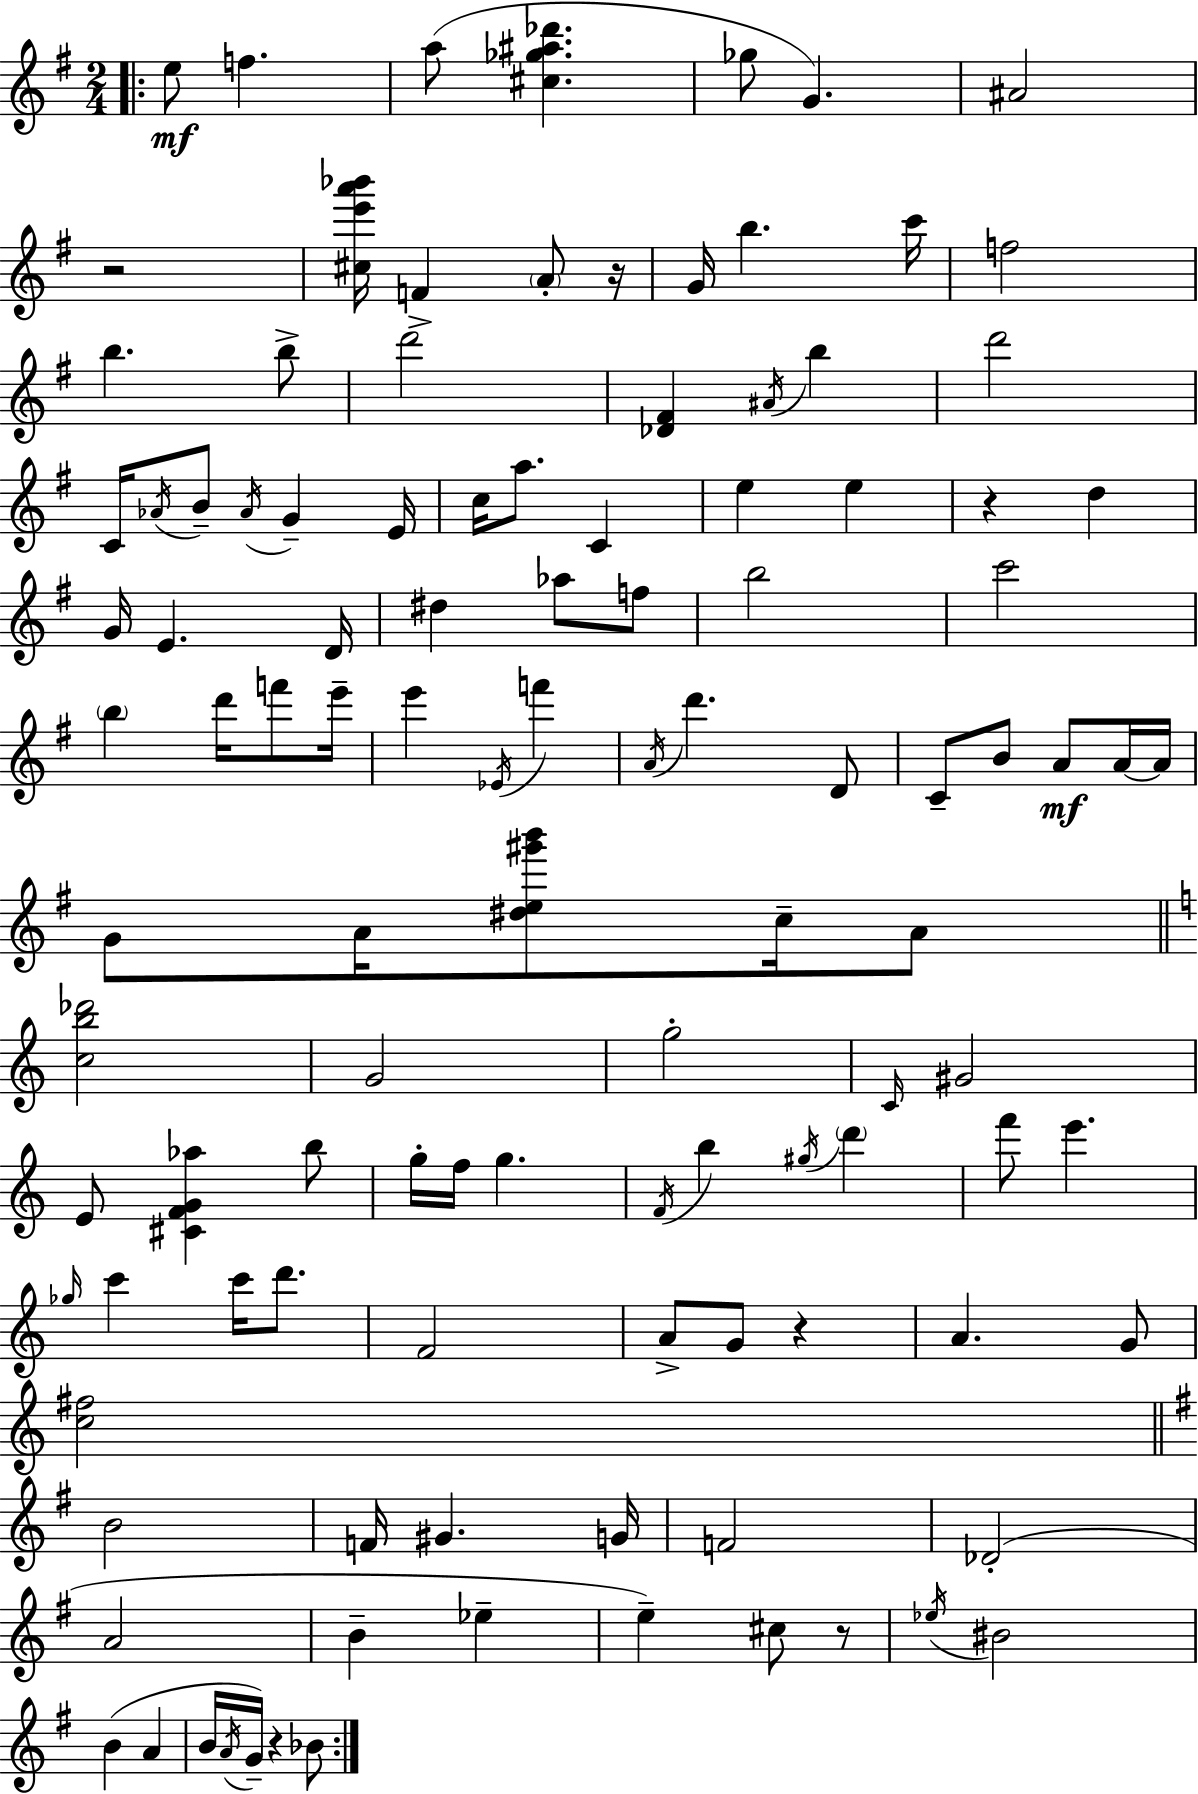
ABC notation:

X:1
T:
M:2/4
L:1/8
K:Em
|: !mf!e =f3 | (a [^c_g^a_d']3 | _g =G3) | ^A4 |
z4 | [^ce'a'_b']/2 !accent!=F2 .A z/2 | G/2 b3 c'/2 | =f4 |
b3 !accent!b | d'4 | [_DF]2 {/^A/2} b2 | d'4 |
C/2 {/_A/2} !tenuto!B {/_A/2} !tenuto!G2 E/2 | c/2 a3/2 C2 | e2 e2 | z2 d2 |
G/2 E3 D/2 | ^d2 _a =f | b4 | c'4 |
b2 d'/2 =f' !tenuto!e'/2 | e'2 {/_E/2} =f'2 | {/A/2} d'3 D | !tenuto!C B !mf!A A/2- A/2 |
G A/2 [^de^g'b'] !tenuto!c/2 A ||
K:C
[cb_d']4 | G4 | .g4 | {C/2} ^G4 |
E [^CFG_a]2 b | .g/2 f/2 g3 | {/F/2} b2 {/^g/2} d'2 | f' e'3 |
{_g/2} c'2 c'/2 d'3/2 | F4 | !accent!A G z2 | A3 G |
[c^f]4 ||
K:G
B4 | =F/2 ^G3 =G/2 | =F4 | (._D4 |
A4 | !tenuto!B2 !tenuto!_e2 | !tenuto!e2) ^c z | {/_e/2} ^B4 |
(B2 A2 | B/2 {/A/2} !tenuto!G/2) z2 _B :|